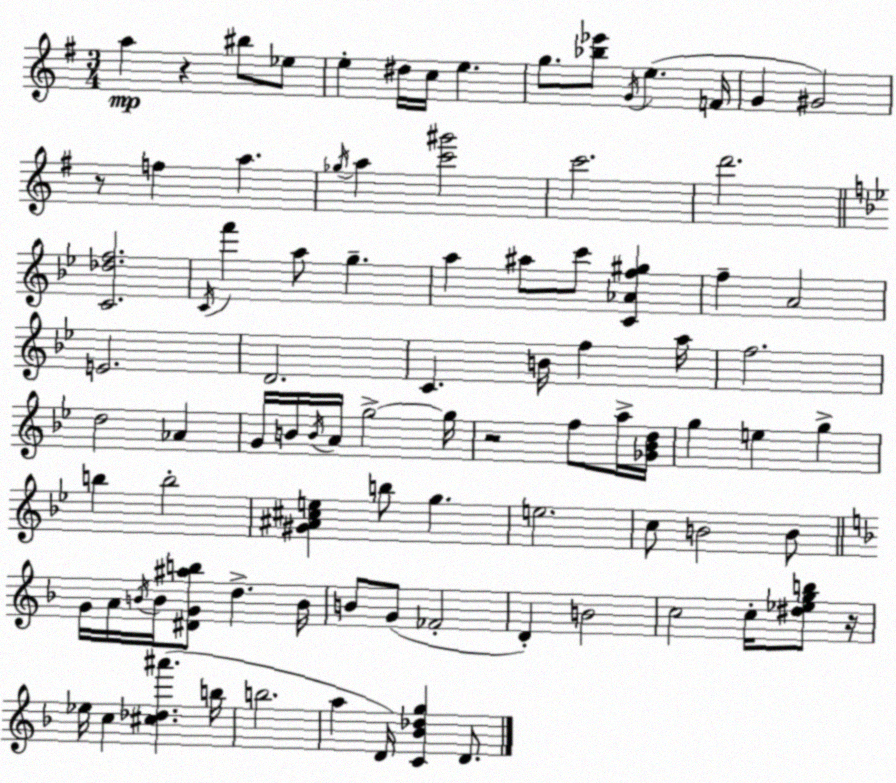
X:1
T:
M:3/4
L:1/8
K:Em
!mp!a2 z2 ^b _e | .e2 ^d/2 c/2 e3 | g3/2 [_b_e'] {/G/2} (=e3 =F/2 | G2 ^G4) |
z =f2 a3 | {/_g/2} a2 [c'^g']4 | c'6 | d'6 ||
K:Bb
[C_df]6 | {/C/2} f'2 a !tenuto!g3 | a2 ^a c' [C_Af^g]2 | !tenuto!f2 A4 |
=E6 | D6 | C3 =B/2 f2 a/2 | f6 |
d4 _A2 | G/2 =B/2 {/=B/2} A/2 !accent!g4- g/2 | z4 f !accent!a/2 [_GBd]/2 | g2 =e2 !accent!g2 |
=b2 .=b4 | [^G^A^c=e]2 =b =g3 | =e6 | c =B4 =B ||
K:F
G/2 A/2 {/=B/2} =B/2 [^DG^a=b] !accent!=d3 =B/2 | =B (G ._F4 | .D2) =B4 | c4 .c/2 [^d_eg=b] z/2 |
_e/2 c2 ([^c_d^a']3 =b/2 | =b6 | a2 D/2) [CB_dg]2 =D3/2 |]